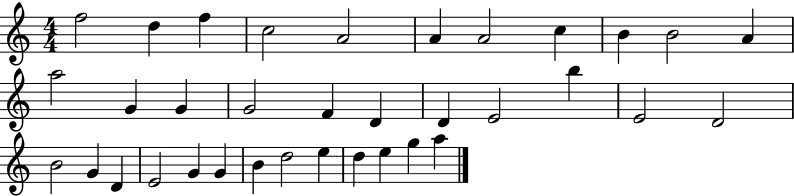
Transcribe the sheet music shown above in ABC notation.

X:1
T:
M:4/4
L:1/8
K:C
f4 d2 f2 | c4 A4 | A2 A4 c2 | B2 B4 A2 |
a4 G2 G2 | G4 F2 D2 | D2 E4 b2 | E4 D4 |
B4 G2 D2 | E4 G2 G2 | B2 d4 e2 | d2 e2 g2 a2 |]